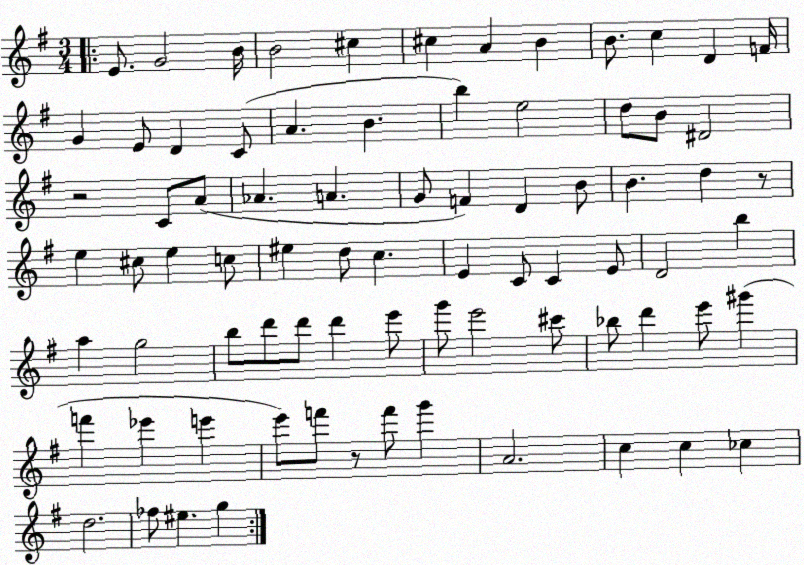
X:1
T:
M:3/4
L:1/8
K:G
|: E3/2 G4 B/2 | B4 ^c2 | ^c2 A2 B2 | B3/2 c2 D2 =F/2 |
G2 E D2 (C | A3 B3 | b2) e4 | d B ^D4 |
z4 C (A | _A3 =A3 | G =F2) D2 B | B3 d2 z |
e2 ^c e2 =c | ^e2 d c3 | E2 C C2 E | D4 b2 |
a2 g4 | b d' d' d'2 e' | g' e'4 ^c' | _b d'2 e' (^g'2 |
=f'2 _e'2 =e'2 | e') =f' z =f' g'2 | A6 | c2 c2 _c2 |
d6 | _f ^e3 g2 :|